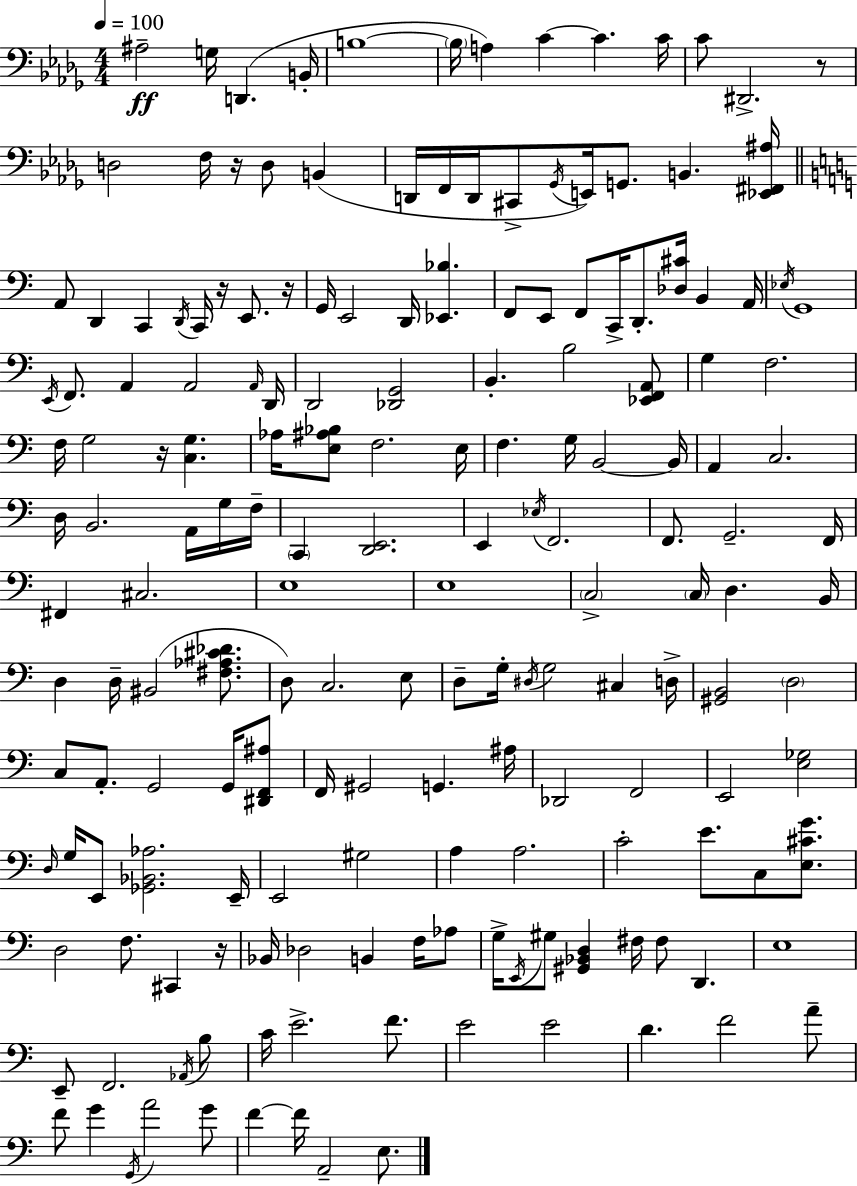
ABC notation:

X:1
T:
M:4/4
L:1/8
Q:1/4=100
K:Bbm clef=bass
!ff!!tenuto!^A,4 =G,/2 (=D,,3 .=B,,/2 | =B,8- | =B,/2 =A,2) C2- C3 C/2 | C !accent!^D,,6 z |
=D,4 F,/2 z/2 =D, (=B,,2 | =D,,/2 F,,/2 =D,,/2 !accent!^C,, {/G,,/2} =E,,/2) =G,,3/2 =B,,3 [_E,,^F,,^A,]/2 ||
K:C clef=bass
A,, D,,2 C,,2 {/D,,/2} C,,/2 z/2 E,,3/2 z/2 | G,,/2 E,,4 D,,/2 [_E,,_B,]3 | F,, E,, F,, !accent!C,,/2 .D,,3/2 [_D,^C]/2 B,,2 A,,/2 | {/_E,/2} G,,8 |
{/E,,/2} F,,3/2 A,,2 A,,4 {A,,/2} D,,/2 | D,,4 [_D,,G,,]4 | .B,,3 B,4 [_E,,F,,A,,] | G,2 F,6 |
F,/2 G,4 z/2 [C,G,]3 | _A,/2 [E,^A,_B,] F,6 E,/2 | F,3 G,/2 B,,4- B,,/2 | A,,2 C,6 |
D,/2 B,,6 A,,/2 G,/2 !tenuto!F,/2 | C,,2 [D,,E,,]6 | E,,2 {/_E,/2} F,,6 | F,,3/2 !tenuto!G,,6 F,,/2 |
^F,,2 ^C,6 | E,8 | E,8 | !accent!C,4 C,/2 D,3 B,,/2 |
D,2 !tenuto!D,/2 (^B,,4 [^F,_A,^C_D]3/2 | D,) C,6 E, | !tenuto!D, .G,/2 {/^D,/2} G,4 ^C,2 !accent!=D,/2 | [^G,,B,,]4 D,4 |
C, .A,,3/2 G,,4 G,,/2 [^D,,F,,^A,] | F,,/2 ^G,,4 =G,,3 ^A,/2 | _D,,4 F,,4 | E,,4 [E,_G,]4 |
{D,/2} G,/2 E,, [_G,,_B,,_A,]6 !tenuto!E,,/2 | E,,4 ^G,4 | A,2 A,6 | .C4 E3/2 C, [E,^CG]3/2 |
D,4 F,3/2 ^C,,2 z/2 | _B,,/2 _D,4 =B,,2 F,/2 _A, | !accent!G,/2 {/E,,/2} ^G, [^G,,_B,,D,]2 ^F,/2 ^F, D,,3 | E,8 |
!tenuto!E,, F,,6 {/_A,,/2} B, | C/2 !accent!E6 F3/2 | E4 E4 | D3 F4 !tenuto!A |
F G2 {/G,,/2} A4 G | F2- F/2 !tenuto!A,,4 E,3/2 |]